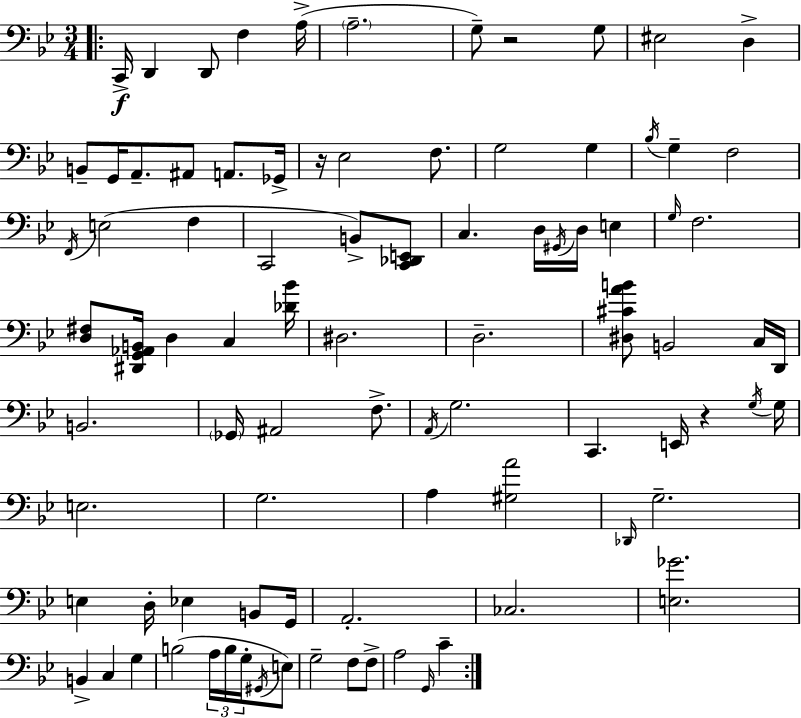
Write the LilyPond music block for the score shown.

{
  \clef bass
  \numericTimeSignature
  \time 3/4
  \key bes \major
  \repeat volta 2 { \bar ".|:" c,16->\f d,4 d,8 f4 a16->( | \parenthesize a2.-- | g8--) r2 g8 | eis2 d4-> | \break b,8-- g,16 a,8.-- ais,8 a,8. ges,16-> | r16 ees2 f8. | g2 g4 | \acciaccatura { bes16 } g4-- f2 | \break \acciaccatura { f,16 }( e2 f4 | c,2 b,8->) <c, des, e,>8 | c4. d16 \acciaccatura { gis,16 } d16 e4 | \grace { g16 } f2. | \break <d fis>8 <dis, g, aes, b,>16 d4 c4 <des' bes'>16 | dis2. | d2.-- | <dis cis' a' b'>8 b,2 c16 d,16 | \break b,2. | \parenthesize ges,16 ais,2 f8.-> | \acciaccatura { a,16 } g2. | c,4. e,16 r4 \acciaccatura { g16 } g16 | \break e2. | g2. | a4 <gis a'>2 | \grace { des,16 } g2.-- | \break e4 d16-. ees4 b,8 g,16 | a,2.-. | ces2. | <e ges'>2. | \break b,4-> c4 g4 | b2( \tuplet 3/2 { a16 b16 g16-. } \acciaccatura { gis,16 } e8) | g2-- f8 f8-> | a2 \grace { g,16 } c'4-- | \break }
}